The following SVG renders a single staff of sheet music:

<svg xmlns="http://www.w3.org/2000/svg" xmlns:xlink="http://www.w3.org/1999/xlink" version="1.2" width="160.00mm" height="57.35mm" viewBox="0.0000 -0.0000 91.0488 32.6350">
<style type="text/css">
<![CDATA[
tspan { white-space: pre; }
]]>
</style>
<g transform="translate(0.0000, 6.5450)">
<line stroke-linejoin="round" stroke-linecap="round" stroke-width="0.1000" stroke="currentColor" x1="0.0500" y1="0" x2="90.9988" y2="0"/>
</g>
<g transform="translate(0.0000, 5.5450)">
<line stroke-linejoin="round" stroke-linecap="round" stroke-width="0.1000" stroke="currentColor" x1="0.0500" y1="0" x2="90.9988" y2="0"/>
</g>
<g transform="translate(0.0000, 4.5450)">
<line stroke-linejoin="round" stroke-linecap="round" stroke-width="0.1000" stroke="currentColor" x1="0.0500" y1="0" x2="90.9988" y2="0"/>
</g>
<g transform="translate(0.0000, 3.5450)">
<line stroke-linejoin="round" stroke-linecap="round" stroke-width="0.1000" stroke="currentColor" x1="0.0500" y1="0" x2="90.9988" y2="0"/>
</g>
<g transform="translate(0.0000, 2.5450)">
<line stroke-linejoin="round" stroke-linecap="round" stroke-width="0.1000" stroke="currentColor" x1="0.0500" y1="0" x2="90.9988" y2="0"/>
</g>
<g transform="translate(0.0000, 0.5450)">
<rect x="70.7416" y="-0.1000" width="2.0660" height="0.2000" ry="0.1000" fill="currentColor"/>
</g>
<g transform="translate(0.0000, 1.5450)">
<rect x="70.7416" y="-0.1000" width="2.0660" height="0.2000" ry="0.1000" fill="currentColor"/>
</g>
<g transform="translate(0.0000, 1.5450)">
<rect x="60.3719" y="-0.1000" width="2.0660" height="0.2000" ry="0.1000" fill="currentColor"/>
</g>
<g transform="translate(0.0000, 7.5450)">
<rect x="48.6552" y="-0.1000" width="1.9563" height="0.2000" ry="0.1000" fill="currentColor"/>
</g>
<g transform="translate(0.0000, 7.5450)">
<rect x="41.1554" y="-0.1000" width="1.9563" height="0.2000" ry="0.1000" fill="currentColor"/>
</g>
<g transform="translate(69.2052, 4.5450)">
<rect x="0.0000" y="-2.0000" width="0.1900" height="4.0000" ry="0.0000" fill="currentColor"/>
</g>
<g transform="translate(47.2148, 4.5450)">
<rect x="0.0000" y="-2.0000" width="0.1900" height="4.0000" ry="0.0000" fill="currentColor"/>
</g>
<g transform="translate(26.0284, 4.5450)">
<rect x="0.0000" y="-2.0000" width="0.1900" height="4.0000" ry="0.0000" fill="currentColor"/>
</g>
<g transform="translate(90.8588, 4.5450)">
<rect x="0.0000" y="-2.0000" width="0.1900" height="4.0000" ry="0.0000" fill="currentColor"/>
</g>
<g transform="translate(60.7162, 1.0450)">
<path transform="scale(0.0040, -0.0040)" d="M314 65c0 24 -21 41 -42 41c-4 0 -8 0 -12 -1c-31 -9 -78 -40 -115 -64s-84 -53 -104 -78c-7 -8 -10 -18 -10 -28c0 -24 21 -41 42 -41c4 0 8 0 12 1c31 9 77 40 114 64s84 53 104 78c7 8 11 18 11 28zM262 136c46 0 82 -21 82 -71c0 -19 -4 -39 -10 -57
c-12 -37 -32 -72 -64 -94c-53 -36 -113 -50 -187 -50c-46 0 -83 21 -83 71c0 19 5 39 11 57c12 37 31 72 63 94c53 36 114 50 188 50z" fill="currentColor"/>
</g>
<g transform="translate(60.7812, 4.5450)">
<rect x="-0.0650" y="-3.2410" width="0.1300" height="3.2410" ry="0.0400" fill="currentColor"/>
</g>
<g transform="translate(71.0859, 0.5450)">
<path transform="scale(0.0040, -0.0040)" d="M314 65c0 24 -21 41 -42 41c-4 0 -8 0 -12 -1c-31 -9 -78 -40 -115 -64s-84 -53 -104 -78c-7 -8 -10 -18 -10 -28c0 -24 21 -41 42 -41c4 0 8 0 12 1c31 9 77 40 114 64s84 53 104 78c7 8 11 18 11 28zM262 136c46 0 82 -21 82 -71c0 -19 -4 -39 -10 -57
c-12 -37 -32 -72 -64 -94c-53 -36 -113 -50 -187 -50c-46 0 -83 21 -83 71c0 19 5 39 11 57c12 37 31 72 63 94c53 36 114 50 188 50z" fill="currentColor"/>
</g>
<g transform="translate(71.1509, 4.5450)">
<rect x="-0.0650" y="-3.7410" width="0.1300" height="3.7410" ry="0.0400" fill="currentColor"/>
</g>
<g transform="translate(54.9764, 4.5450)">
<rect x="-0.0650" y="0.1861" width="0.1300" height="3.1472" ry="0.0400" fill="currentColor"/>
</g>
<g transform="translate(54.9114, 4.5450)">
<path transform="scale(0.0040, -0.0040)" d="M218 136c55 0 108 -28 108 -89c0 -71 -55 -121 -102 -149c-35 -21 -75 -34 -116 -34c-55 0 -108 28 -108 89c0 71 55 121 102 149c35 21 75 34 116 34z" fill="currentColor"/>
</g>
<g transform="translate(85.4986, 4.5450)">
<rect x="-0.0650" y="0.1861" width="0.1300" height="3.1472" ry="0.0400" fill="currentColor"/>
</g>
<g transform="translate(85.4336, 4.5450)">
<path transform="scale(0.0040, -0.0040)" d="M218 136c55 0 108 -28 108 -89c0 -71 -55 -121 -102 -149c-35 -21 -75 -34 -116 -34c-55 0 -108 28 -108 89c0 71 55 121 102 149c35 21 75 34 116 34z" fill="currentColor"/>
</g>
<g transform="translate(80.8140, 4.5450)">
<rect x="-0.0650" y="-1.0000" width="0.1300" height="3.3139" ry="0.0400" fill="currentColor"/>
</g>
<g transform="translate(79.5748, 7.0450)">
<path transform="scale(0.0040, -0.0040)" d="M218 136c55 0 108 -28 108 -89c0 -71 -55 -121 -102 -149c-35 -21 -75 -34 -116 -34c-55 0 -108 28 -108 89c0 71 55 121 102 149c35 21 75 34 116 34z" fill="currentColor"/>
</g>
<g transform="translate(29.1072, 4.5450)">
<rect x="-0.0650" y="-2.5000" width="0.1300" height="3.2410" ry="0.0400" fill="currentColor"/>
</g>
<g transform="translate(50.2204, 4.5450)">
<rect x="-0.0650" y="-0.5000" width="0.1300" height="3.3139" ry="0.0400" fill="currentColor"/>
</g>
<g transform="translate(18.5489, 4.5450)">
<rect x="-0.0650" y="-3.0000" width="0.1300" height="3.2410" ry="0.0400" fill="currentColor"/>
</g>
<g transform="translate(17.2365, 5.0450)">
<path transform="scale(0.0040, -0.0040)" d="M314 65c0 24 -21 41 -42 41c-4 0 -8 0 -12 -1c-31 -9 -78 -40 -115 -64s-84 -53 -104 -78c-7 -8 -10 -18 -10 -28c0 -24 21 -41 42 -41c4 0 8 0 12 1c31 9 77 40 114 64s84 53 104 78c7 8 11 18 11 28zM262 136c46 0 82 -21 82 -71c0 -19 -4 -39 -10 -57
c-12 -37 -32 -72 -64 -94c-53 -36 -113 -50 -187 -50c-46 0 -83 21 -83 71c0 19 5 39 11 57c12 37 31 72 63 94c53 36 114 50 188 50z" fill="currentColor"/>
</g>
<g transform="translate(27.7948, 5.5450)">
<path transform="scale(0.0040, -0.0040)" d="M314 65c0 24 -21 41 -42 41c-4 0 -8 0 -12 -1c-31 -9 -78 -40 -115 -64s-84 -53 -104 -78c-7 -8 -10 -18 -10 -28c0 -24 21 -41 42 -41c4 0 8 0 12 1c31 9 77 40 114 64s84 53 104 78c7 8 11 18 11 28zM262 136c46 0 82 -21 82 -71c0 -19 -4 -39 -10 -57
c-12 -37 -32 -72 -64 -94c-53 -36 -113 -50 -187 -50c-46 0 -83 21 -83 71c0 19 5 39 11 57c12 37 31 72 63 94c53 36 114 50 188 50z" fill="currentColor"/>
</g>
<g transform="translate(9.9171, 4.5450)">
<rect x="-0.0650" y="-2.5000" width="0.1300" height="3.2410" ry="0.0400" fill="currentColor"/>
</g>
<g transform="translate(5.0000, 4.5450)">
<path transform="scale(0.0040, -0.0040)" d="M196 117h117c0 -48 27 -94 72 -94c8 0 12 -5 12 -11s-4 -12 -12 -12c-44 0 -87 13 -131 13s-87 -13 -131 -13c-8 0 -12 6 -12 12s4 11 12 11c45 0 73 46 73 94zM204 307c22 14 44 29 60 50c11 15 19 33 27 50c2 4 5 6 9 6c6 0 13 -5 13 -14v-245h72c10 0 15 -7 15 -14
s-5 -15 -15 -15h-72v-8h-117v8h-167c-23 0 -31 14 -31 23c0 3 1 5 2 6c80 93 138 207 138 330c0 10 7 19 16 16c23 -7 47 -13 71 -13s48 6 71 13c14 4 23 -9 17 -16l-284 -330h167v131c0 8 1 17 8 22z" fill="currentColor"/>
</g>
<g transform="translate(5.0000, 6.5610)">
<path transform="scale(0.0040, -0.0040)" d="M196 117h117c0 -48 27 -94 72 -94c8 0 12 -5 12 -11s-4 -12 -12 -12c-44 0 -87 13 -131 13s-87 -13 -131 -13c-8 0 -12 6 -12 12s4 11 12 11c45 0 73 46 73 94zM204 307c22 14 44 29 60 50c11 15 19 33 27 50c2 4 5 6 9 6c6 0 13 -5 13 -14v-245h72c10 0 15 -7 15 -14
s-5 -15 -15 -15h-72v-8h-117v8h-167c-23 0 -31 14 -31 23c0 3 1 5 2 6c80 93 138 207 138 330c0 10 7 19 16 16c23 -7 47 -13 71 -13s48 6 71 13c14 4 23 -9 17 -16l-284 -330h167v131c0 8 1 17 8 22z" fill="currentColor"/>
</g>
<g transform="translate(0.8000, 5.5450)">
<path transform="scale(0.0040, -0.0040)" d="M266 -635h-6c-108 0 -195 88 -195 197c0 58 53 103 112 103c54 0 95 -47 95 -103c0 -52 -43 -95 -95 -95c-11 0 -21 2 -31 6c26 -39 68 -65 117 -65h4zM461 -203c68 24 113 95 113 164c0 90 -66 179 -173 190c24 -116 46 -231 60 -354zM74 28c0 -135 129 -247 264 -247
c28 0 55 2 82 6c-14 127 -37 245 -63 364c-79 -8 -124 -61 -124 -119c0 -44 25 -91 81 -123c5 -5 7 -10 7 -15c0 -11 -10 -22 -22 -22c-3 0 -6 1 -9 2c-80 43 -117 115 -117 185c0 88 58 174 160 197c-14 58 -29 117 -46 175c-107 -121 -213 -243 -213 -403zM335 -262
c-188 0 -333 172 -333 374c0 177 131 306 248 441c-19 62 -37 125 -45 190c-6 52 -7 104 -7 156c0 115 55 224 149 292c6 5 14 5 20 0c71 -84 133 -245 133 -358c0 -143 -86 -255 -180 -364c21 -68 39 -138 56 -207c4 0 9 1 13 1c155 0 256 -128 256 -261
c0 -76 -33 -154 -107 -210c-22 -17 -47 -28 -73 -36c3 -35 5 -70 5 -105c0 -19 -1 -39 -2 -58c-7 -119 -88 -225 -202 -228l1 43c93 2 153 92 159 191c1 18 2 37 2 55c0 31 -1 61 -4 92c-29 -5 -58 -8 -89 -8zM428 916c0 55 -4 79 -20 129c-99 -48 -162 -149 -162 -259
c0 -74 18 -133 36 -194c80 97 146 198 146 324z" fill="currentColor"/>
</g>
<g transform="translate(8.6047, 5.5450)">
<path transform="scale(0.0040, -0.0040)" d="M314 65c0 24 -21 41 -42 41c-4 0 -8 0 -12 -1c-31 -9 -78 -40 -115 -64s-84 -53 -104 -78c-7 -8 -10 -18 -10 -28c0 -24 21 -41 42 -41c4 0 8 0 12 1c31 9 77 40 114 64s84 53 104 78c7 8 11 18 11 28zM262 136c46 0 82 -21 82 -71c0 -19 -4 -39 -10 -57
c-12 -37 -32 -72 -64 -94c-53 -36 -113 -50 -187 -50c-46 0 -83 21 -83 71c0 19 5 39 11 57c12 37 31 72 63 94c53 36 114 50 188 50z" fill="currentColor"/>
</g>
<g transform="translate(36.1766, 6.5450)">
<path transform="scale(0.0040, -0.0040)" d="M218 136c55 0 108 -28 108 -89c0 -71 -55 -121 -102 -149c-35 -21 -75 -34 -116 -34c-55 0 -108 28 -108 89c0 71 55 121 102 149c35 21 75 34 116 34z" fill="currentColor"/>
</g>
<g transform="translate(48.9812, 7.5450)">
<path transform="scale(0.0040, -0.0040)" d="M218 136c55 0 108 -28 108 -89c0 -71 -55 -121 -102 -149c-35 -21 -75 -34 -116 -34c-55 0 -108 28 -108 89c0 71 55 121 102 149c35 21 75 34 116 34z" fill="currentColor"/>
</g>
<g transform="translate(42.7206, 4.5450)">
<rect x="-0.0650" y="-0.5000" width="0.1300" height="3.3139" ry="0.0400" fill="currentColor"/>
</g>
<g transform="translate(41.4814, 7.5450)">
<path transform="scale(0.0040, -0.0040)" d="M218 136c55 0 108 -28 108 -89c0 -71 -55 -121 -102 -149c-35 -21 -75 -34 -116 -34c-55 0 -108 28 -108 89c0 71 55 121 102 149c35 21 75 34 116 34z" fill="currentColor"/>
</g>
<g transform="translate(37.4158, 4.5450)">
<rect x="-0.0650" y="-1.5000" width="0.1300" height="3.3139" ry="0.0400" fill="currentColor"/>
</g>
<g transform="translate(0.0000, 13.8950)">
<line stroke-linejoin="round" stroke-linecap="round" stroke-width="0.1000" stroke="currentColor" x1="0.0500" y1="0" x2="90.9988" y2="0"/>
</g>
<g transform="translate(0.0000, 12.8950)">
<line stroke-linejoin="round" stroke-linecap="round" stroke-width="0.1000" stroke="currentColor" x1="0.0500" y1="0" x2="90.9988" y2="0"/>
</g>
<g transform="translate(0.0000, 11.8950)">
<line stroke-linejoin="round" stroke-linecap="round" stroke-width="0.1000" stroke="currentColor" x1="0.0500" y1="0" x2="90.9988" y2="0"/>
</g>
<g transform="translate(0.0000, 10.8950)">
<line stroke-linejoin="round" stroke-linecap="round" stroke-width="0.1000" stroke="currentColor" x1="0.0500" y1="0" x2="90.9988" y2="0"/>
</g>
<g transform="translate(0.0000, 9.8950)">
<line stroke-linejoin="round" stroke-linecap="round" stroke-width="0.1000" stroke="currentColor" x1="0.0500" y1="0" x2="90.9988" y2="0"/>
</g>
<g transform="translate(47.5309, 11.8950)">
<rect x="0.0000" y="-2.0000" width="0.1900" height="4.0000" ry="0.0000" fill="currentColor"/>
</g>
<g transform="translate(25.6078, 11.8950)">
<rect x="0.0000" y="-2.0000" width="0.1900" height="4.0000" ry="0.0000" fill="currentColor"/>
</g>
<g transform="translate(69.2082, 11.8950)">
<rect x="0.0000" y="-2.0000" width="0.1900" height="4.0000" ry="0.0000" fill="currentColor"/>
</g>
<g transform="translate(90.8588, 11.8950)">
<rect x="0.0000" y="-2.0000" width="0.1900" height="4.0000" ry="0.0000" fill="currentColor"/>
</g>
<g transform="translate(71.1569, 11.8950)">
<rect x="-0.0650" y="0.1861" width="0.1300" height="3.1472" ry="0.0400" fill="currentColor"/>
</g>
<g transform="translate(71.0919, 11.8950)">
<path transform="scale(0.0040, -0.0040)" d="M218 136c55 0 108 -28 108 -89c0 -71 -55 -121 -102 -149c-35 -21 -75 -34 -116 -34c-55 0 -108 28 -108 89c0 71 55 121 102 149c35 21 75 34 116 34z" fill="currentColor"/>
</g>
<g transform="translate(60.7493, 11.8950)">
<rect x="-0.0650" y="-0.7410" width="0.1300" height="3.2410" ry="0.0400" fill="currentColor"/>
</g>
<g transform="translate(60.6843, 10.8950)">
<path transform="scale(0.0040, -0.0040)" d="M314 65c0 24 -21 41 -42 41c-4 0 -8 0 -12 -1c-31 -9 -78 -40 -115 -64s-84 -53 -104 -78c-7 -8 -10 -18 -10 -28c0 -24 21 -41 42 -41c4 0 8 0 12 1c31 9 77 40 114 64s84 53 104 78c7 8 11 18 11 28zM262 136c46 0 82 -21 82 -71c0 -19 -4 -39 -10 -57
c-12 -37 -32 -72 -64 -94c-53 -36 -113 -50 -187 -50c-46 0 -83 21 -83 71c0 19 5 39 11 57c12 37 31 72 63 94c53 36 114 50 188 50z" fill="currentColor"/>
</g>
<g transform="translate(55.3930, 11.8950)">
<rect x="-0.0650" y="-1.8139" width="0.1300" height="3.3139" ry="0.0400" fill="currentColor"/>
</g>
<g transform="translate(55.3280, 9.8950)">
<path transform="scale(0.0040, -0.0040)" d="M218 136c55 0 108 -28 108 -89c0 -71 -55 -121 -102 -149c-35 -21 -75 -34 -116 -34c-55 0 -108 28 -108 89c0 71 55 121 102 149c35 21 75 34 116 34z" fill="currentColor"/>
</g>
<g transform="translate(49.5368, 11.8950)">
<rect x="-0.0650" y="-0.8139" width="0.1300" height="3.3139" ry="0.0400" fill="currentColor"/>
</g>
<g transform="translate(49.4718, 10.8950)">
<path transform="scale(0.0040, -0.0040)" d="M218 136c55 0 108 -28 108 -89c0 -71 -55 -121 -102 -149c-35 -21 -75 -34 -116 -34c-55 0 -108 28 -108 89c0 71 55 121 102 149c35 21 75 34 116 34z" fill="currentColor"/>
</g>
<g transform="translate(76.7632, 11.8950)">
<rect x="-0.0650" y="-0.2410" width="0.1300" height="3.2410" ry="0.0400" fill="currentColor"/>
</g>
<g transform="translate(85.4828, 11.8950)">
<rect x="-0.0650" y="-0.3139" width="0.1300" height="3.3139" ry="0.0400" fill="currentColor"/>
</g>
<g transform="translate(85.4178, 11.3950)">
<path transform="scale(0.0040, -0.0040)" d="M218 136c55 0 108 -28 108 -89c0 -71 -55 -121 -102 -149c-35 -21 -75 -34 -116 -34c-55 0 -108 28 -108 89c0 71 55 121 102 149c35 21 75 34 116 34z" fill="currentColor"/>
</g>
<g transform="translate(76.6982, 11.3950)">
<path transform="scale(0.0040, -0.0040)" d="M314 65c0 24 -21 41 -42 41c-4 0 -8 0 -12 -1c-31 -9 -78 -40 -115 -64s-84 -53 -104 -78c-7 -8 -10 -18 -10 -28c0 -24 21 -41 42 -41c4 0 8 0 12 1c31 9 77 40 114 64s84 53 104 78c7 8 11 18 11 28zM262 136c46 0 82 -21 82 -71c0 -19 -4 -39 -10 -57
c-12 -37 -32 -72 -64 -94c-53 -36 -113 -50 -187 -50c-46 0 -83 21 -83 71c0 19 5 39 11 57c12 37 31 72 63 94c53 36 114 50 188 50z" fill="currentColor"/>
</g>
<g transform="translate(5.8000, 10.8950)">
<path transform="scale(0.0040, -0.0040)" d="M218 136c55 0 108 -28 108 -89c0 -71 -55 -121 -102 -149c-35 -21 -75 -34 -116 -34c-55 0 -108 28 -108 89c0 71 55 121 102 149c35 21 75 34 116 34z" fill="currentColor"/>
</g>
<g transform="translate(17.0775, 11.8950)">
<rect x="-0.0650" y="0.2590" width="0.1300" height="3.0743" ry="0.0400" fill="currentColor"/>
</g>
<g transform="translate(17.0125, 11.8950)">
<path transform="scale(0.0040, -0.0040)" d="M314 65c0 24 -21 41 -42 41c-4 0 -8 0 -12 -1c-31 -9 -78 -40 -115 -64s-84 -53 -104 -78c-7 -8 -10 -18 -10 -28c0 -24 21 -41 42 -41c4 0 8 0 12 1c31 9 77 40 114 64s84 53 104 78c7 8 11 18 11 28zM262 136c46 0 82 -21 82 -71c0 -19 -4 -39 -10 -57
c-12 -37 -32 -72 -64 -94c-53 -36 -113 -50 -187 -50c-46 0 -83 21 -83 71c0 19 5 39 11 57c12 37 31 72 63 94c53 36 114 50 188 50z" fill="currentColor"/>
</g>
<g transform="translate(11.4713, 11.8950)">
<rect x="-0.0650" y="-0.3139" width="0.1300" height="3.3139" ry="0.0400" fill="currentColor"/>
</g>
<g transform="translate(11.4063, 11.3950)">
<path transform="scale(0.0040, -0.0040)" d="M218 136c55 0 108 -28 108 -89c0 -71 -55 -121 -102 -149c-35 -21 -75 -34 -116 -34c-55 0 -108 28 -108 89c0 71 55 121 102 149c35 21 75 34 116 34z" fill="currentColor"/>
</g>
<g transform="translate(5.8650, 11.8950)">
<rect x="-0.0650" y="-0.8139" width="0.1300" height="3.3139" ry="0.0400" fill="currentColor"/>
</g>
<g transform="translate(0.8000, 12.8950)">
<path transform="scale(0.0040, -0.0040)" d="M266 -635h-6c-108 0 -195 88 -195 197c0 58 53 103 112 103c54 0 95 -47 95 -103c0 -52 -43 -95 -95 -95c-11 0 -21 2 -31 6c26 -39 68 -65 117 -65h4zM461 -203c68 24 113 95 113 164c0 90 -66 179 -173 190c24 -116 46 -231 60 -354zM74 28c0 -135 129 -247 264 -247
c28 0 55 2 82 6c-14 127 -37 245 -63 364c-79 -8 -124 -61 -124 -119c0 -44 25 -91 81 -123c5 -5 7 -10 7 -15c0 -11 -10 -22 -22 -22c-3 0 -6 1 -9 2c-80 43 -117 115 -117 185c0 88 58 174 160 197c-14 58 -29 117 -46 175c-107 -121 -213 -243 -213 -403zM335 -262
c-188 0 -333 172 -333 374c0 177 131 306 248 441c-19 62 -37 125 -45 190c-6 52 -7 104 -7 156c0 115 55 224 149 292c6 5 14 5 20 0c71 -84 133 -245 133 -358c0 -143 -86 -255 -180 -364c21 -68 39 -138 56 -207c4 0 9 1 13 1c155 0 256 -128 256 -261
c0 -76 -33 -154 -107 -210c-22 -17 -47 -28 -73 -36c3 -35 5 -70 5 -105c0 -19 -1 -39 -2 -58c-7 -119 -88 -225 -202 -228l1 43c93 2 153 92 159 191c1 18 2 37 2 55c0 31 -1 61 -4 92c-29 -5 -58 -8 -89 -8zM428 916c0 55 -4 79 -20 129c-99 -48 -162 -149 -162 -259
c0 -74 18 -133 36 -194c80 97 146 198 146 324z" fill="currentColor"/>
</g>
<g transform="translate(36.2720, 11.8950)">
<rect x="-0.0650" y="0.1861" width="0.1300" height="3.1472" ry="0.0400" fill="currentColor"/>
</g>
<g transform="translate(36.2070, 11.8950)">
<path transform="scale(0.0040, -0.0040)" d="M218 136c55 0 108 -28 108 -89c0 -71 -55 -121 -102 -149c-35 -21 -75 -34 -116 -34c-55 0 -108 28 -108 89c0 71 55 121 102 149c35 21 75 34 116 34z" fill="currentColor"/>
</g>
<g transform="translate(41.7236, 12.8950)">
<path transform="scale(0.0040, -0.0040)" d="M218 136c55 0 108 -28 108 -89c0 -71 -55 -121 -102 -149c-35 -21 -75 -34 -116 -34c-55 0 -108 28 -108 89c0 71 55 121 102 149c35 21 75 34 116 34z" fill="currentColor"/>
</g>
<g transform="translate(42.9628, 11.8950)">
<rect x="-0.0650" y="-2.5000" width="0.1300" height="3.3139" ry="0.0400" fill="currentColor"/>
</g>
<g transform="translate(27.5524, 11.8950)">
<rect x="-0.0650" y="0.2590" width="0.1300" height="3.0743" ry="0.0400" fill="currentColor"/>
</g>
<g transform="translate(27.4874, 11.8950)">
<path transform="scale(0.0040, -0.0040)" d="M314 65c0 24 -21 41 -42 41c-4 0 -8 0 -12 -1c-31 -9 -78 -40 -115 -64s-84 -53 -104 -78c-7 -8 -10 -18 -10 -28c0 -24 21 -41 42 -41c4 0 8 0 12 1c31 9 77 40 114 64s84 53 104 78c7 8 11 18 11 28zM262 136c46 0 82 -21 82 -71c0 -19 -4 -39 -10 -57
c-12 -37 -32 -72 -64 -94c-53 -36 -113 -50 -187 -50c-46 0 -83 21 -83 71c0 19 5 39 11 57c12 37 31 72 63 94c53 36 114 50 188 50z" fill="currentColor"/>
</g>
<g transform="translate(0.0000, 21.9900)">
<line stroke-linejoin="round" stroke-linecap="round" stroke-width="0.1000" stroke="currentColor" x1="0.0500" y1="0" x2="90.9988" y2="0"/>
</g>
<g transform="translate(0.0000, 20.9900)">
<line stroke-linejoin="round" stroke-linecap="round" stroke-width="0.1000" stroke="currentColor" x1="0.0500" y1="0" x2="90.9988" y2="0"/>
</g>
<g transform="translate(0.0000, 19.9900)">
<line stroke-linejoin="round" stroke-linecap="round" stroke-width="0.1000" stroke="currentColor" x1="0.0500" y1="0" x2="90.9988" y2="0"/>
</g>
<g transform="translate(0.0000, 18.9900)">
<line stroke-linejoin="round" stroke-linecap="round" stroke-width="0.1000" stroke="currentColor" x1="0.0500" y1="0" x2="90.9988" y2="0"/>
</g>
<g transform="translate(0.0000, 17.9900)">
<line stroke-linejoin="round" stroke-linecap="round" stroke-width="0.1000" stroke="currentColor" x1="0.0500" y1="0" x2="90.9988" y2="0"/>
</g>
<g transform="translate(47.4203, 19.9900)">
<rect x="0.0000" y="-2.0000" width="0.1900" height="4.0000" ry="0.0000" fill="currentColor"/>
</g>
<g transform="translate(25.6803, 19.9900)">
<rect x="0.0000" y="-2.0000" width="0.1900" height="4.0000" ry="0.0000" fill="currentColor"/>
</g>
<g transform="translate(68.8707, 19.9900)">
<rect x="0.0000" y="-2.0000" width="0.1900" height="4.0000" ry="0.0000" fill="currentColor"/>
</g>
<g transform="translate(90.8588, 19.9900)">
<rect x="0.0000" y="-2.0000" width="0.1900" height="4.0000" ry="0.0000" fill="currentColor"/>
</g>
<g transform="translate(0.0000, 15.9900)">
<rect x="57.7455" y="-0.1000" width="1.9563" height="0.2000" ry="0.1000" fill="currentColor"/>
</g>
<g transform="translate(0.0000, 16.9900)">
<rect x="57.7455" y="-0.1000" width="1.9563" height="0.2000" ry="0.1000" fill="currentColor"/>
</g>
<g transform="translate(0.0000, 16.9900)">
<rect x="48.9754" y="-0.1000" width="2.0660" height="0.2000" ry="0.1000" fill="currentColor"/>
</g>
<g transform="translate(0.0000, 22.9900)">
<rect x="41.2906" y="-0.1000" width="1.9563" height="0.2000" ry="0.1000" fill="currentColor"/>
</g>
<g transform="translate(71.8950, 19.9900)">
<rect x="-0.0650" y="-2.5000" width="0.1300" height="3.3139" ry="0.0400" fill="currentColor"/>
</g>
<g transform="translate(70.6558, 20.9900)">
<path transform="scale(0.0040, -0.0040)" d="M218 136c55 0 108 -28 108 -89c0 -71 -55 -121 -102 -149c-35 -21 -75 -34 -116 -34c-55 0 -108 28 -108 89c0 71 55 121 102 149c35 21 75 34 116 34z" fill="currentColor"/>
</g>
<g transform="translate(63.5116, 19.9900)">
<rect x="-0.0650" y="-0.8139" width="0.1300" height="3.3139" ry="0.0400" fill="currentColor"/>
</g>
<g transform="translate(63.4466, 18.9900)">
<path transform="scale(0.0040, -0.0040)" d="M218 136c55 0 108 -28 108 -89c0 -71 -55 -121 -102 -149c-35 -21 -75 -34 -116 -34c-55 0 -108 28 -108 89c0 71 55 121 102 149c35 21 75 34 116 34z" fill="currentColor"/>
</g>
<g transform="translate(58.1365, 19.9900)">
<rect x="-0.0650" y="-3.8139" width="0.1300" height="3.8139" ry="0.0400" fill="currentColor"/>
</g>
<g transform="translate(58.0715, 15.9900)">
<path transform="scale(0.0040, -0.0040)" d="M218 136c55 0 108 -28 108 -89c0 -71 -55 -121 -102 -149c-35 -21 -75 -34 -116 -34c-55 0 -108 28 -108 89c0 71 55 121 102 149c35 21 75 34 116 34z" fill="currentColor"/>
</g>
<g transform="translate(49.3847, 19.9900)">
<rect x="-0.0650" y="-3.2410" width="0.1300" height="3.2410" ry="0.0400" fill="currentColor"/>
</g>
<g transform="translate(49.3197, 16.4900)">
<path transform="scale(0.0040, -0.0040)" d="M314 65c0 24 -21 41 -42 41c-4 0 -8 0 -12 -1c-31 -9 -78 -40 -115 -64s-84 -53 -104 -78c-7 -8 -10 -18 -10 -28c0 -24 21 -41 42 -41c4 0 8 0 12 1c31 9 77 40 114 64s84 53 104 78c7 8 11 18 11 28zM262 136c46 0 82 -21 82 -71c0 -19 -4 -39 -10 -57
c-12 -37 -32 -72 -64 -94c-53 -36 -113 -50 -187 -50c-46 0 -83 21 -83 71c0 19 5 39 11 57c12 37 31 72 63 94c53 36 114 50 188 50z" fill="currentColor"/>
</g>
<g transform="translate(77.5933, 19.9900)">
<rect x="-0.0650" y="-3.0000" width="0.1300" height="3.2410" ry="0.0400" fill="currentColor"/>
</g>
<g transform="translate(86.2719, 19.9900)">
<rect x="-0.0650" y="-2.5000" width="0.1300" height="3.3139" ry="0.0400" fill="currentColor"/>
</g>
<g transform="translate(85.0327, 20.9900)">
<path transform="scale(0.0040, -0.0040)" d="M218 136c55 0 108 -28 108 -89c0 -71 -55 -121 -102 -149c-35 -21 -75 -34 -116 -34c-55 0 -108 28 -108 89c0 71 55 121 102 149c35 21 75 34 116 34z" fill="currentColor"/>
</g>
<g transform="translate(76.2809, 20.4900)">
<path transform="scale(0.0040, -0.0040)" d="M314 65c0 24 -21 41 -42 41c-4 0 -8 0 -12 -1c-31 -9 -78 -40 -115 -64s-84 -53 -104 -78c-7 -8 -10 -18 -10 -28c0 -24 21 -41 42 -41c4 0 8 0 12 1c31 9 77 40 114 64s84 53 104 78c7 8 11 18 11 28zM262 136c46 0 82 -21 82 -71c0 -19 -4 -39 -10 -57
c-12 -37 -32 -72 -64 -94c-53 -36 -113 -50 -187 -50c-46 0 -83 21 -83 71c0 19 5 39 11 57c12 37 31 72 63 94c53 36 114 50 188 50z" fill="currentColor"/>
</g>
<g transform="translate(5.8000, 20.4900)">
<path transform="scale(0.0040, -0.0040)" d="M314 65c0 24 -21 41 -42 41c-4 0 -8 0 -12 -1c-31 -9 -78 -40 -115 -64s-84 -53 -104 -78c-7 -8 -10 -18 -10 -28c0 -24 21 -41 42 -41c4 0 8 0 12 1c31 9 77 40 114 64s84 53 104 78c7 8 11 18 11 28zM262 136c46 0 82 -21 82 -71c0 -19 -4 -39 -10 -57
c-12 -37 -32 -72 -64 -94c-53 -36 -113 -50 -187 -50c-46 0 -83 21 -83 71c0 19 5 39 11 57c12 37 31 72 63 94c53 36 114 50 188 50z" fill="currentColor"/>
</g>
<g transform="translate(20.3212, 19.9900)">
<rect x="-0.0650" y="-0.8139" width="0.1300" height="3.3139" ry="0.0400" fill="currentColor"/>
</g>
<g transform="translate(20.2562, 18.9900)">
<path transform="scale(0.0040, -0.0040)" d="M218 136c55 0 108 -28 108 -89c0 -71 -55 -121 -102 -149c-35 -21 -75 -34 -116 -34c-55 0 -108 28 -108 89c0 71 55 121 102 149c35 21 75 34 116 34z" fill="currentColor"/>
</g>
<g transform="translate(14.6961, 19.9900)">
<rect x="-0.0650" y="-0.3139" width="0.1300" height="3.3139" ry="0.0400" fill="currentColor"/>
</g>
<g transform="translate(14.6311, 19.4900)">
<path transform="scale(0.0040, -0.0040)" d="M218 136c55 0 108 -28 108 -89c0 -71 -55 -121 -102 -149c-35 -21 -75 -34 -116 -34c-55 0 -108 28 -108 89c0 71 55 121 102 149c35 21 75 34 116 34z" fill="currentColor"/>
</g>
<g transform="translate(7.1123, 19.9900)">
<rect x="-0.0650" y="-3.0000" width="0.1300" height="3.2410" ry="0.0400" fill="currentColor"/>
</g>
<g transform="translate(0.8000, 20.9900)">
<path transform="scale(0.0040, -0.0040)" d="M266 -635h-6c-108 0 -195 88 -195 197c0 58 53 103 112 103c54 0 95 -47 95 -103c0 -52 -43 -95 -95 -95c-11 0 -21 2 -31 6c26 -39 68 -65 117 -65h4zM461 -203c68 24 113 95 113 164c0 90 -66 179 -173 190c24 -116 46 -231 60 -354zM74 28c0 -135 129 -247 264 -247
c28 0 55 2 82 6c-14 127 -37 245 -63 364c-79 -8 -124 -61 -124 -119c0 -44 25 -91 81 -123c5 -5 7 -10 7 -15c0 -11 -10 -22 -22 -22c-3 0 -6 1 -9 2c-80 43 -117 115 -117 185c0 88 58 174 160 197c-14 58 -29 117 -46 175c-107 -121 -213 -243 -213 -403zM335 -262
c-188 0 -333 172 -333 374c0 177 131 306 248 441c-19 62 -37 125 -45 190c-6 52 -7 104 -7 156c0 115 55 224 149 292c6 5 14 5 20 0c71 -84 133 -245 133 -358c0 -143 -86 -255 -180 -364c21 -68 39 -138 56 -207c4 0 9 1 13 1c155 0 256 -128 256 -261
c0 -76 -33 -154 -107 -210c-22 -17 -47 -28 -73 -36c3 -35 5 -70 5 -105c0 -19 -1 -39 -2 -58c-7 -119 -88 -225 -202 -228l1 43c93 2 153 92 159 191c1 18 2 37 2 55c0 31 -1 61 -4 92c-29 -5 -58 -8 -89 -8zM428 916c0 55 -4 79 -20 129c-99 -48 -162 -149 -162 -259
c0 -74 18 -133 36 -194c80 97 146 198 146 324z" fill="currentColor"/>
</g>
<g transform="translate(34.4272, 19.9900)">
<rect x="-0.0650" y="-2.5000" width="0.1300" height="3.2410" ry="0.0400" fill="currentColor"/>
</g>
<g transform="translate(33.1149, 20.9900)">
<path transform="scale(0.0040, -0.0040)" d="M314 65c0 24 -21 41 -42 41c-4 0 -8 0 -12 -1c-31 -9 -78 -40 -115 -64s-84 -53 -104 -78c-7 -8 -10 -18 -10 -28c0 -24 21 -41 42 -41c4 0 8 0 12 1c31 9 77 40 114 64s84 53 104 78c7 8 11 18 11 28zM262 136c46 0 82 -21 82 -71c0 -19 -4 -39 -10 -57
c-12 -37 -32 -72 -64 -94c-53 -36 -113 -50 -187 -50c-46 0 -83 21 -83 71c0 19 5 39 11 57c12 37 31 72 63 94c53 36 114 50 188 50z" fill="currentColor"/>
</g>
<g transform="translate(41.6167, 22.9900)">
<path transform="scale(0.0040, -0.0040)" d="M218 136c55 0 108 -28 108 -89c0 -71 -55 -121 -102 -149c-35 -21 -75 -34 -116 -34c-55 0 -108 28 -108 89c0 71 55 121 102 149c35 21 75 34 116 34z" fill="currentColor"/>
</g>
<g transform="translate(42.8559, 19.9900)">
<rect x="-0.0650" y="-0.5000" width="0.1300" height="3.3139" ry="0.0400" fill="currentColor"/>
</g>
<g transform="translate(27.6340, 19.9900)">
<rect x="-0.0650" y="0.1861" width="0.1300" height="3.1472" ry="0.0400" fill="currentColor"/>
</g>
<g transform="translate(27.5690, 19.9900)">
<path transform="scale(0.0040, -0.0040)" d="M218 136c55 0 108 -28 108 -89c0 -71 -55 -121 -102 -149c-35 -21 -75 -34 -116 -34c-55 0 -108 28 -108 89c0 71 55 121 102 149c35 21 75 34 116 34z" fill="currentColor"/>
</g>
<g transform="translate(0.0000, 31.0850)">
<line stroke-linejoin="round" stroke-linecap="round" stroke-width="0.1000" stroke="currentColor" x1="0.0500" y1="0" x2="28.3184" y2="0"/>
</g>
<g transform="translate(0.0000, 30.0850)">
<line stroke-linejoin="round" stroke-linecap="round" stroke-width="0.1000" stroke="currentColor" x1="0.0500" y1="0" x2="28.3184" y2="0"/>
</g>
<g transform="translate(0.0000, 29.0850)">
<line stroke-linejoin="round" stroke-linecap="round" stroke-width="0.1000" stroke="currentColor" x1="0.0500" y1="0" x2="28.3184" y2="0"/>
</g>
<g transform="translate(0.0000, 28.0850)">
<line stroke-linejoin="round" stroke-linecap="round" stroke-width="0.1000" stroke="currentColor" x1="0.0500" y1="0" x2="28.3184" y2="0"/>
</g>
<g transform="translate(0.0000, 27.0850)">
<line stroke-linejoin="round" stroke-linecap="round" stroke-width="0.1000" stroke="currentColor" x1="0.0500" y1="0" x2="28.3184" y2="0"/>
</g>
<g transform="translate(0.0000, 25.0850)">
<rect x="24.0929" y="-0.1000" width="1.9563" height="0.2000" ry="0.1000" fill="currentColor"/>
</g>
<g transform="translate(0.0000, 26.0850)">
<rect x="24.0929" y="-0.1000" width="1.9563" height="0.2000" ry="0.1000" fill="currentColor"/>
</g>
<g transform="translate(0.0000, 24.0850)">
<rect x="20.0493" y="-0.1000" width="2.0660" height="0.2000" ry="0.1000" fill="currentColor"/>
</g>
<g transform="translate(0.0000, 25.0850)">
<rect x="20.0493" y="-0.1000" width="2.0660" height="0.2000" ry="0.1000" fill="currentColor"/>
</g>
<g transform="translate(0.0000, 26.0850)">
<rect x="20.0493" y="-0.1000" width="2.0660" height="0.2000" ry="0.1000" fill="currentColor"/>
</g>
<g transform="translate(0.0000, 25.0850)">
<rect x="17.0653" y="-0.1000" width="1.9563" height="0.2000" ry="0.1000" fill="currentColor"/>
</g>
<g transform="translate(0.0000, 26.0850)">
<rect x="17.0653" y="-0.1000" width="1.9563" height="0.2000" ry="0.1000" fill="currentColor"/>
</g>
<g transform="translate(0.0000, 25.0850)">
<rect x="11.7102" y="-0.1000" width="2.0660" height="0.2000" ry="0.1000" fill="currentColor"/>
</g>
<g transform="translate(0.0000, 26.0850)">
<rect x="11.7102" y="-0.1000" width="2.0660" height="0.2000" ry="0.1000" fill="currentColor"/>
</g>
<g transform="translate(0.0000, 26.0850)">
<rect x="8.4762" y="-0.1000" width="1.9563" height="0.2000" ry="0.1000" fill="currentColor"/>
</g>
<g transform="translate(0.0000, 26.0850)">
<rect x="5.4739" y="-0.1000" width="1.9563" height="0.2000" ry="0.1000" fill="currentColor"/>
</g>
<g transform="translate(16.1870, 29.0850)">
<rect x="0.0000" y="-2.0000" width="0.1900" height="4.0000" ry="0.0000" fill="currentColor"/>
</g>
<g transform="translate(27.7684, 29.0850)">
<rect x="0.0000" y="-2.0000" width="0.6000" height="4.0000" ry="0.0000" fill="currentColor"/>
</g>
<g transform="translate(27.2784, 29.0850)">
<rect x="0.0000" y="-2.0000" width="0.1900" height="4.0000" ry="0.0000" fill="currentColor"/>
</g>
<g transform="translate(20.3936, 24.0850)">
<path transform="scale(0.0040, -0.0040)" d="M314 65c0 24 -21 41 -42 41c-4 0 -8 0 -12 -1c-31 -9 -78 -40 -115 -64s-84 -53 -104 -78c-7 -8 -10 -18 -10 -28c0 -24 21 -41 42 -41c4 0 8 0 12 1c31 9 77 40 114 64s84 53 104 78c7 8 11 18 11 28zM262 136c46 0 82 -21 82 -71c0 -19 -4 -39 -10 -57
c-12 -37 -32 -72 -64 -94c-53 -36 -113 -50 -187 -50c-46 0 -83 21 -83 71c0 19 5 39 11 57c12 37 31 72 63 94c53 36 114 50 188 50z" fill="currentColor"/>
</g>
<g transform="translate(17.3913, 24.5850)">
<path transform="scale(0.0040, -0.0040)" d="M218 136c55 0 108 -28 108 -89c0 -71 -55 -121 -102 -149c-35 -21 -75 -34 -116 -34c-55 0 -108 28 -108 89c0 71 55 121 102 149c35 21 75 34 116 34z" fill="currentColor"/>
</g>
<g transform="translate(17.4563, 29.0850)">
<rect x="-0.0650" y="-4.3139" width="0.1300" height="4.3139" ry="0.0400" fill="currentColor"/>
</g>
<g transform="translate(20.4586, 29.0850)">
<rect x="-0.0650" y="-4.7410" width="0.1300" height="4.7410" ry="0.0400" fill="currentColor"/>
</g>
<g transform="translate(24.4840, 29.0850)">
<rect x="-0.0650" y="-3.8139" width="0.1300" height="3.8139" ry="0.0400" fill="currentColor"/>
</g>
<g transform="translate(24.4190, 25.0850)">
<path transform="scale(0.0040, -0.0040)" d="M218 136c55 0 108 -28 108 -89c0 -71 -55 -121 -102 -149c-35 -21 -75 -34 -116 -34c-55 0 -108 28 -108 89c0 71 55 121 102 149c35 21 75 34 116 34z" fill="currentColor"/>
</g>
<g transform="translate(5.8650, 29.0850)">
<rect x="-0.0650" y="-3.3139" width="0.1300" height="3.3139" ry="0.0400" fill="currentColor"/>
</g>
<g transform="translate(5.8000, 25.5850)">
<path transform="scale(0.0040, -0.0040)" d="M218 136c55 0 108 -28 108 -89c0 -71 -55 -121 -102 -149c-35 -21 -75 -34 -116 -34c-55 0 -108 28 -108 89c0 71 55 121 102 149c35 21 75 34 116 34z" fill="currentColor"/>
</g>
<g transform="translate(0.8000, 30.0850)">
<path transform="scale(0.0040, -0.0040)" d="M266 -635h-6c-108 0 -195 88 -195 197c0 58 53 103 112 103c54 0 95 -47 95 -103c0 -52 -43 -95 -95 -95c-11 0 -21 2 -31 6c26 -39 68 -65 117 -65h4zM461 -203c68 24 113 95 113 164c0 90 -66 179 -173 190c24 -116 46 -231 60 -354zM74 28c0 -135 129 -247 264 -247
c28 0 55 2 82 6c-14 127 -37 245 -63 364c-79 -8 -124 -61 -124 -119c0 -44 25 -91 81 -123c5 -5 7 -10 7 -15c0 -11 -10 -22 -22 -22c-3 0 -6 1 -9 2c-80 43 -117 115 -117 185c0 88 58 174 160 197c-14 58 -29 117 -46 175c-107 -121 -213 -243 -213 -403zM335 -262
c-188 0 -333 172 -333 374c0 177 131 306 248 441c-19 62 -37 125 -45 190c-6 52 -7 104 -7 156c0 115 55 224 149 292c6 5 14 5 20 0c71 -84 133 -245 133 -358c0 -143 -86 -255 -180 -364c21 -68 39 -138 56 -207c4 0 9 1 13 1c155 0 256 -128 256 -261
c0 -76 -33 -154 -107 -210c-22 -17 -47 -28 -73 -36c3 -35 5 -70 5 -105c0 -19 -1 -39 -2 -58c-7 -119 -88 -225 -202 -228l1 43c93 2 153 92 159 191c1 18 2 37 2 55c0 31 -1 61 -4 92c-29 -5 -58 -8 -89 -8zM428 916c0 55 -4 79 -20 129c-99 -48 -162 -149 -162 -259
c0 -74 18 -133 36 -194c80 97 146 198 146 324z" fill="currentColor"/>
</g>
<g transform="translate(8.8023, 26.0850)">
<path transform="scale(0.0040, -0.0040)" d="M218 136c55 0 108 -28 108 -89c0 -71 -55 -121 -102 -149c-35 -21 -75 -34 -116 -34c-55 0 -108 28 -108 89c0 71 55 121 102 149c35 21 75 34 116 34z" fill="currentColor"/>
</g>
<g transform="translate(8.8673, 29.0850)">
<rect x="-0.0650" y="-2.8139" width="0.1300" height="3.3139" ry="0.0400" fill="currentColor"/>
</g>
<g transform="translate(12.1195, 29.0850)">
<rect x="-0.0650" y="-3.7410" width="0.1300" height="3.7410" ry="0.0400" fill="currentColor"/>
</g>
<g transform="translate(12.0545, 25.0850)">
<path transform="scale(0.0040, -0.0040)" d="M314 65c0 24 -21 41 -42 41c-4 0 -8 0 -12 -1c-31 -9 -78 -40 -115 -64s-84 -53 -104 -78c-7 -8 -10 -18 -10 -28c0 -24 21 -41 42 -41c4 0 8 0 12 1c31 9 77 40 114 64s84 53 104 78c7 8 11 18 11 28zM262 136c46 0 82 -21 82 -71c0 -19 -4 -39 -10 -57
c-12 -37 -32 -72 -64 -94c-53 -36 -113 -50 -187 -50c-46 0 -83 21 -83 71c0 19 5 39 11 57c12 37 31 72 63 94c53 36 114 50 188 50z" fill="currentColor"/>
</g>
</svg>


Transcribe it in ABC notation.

X:1
T:
M:4/4
L:1/8
K:C
G4 A4 | G4 E2 C2 | C2 B2 b4 | c'4 D2 B2 |
d2 c2 B4 | B4 B2 G2 | d2 f2 d4 | B2 c4 c2 |
A4 c2 d2 | B2 G4 C2 | b4 c'2 d2 | G2 A4 G2 |
b2 a2 c'4 | d'2 e'4 c'2 |]